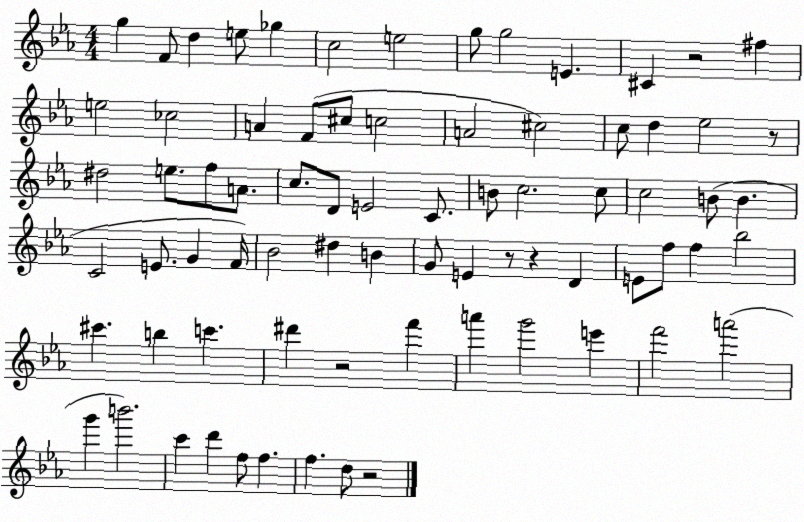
X:1
T:
M:4/4
L:1/8
K:Eb
g2 F d2 =e _g2 | c4 =e4 | g g4 =E3 | ^C2 z4 ^f2 |
=e4 _c4 | =A2 (F ^c =c4 | =A4 ^c4) | c d2 e4 z |
^d4 =e3/2 f =A3/2 | c3/2 D =E4 C3/2 | =B c6 c | c4 (=B =B3 |
C4 =E3/2 G2 F/2) | B4 ^d2 =B2 | G =E2 z z2 D2 | =E f f2 b4 |
^c'3 =b2 =c'3 | ^d'2 z4 f'2 | =a'2 g'4 =e'2 | f'4 (=a'4 |
g'2 =b'6) | c'2 d'2 f f3 | f3 d z4 |]